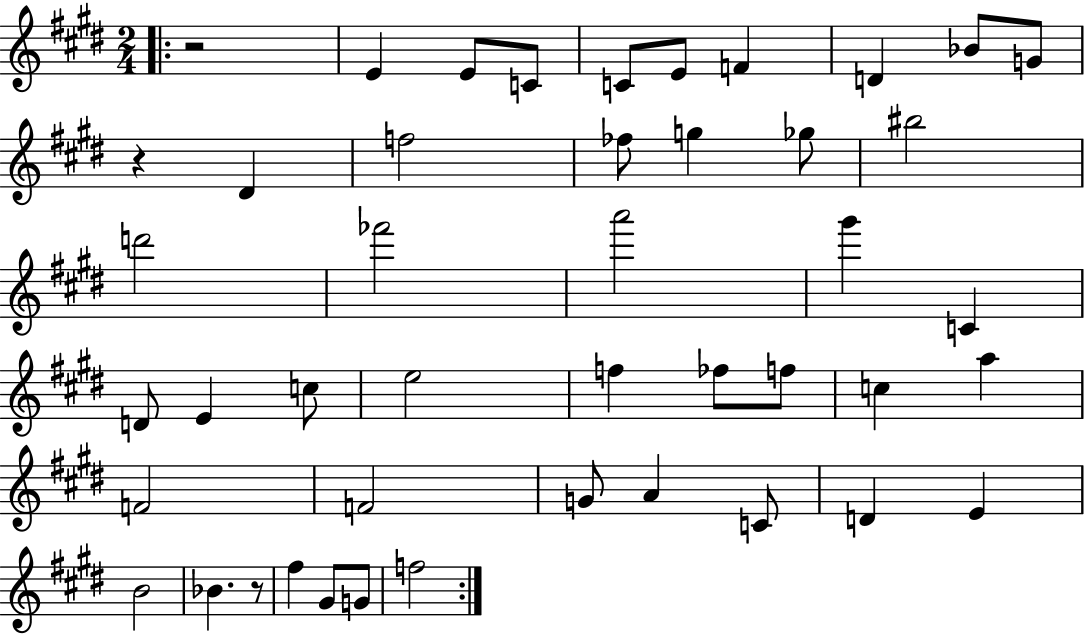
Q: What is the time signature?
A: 2/4